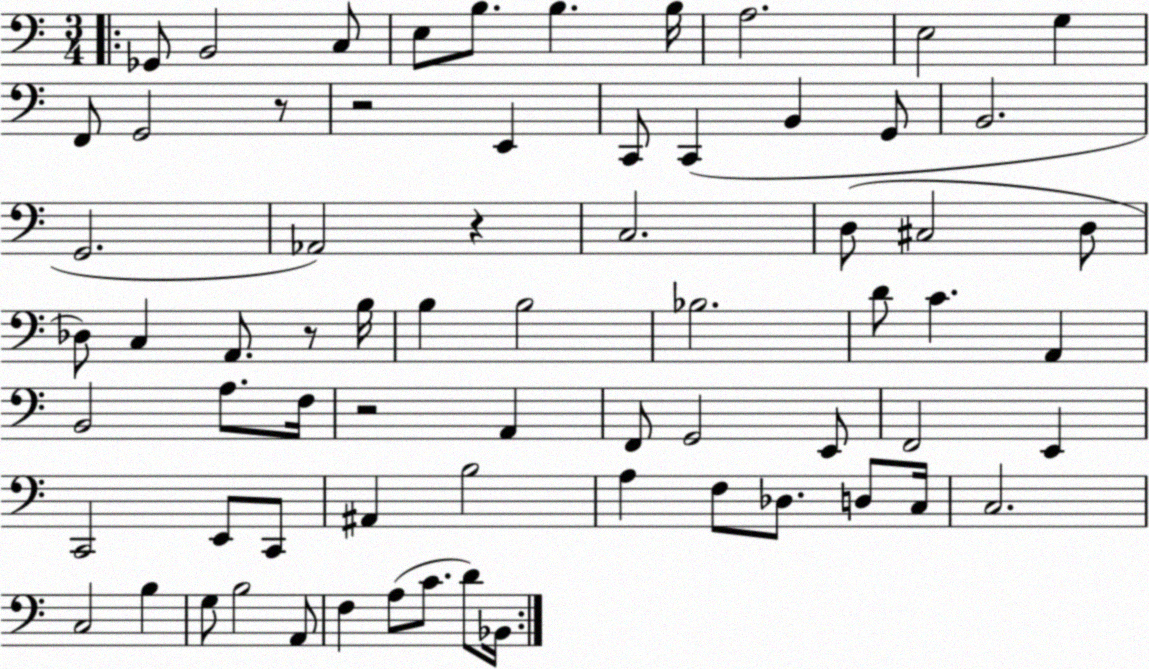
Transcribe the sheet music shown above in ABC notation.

X:1
T:
M:3/4
L:1/8
K:C clef=bass
|: _G,, B,,4 C, | E, B,3/2 B,3 B,/2 | A,6 | E,4 G,2 |
F,, G,,4 z | z4 E,,2 | C,, (C,,2 B,,2 G,, | B,,6 |
G,,6 | _A,,4) z2 | C,6 | (D, ^C,4 D, |
_D,) C,2 A,,3/2 z B,/2 | B,2 B,4 | _B,6 | D C3 A,,2 |
B,,4 A,3/2 F,/2 | z4 A,,2 | F,, G,,4 E,, | F,,4 E,,2 |
C,,4 E,, C,, | ^A,,2 B,4 | A,2 F, _D,3/2 =D, C,/2 | C,6 |
C,4 B,2 | G, B,4 A,, | F,2 (A, C3/2 D) _B,,/2 :|